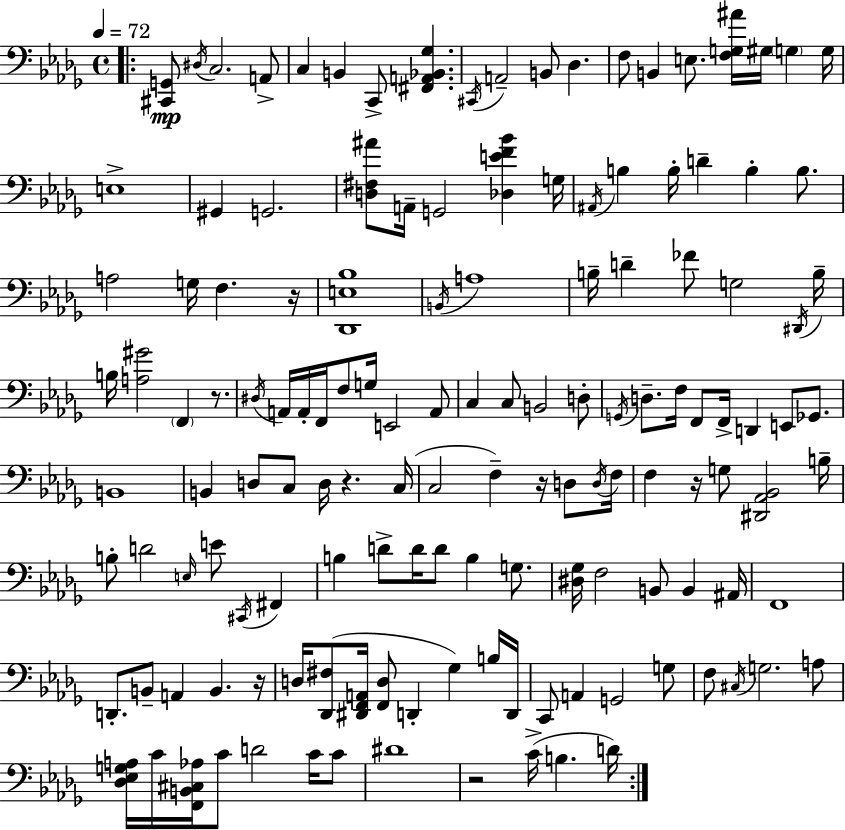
X:1
T:
M:C
L:1/8
Q:1/4=72
K:Bbm clef=bass
|: !mp![^C,,=G,,] {/^D,/2} =C,6 !accent!=A,, | C,2 =B,,2 !accent!C,, [^F,,=A,,_B,,G,]3 | {/^C,,/2} !tenuto!=A,,4 =B,, D,3 | F, =B,,2 =E,3/2 [F,=G,^A]/2 ^G,/2 =G,2 =G,/2 |
!accent!=E,8 | ^G,,2 =G,,6 | [=D,^F,^A] !tenuto!=A,,/2 =G,,4 [_D,=E=FB]2 =G,/2 | {/^A,,/2} =B,2 .=B,/2 !tenuto!=D2 .=B,2 =B,3/2 |
=A,4 =G,/2 F,3 z/2 | [D,,=E,B,]8 | {/=B,,/2} =A,8 | !tenuto!=B,/2 !tenuto!=D2 _F =G,4 {/^D,,/2} !tenuto!=B,/2 |
=B,/2 [=A,^G]4 F,,2 z3/2 | {/^D,/2} =A,,/2 .=A,,/2 F,,/2 F, =G,/2 =E,,4 =A,, | C,2 C, =B,,4 .=D, | {/=G,,/2} !tenuto!=D,3/2 F,/2 F,, !accent!F,,/2 =D,,2 =E,, _G,,3/2 |
=B,,8 | =B,,2 =D, C, =D,/2 z3 (C,/2 | C,4 !tenuto!F,2) z/2 =D, {/=D,/2} F,/2 | F,2 z/2 =G, [^D,,A,,B,,]4 !tenuto!=B,/2 |
.=B, =D4 {=E,/2} =E {/^C,,/2} ^F,,2 | =B,2 !accent!=D =D/2 =D =B,2 =G,3/2 | [^D,G,]/2 F,4 =B,, =B,,2 ^A,,/2 | F,,8 |
.=D,,3/2 !tenuto!=B,, =A,,2 =B,,3 z/2 | =D,/2 ([_D,,^F,] [^D,,=F,,=A,,]/2 [=F,,=D,] .=D,,2 G,2) =B,/2 =D,,/2 | C,, =A,,2 =G,,4 =G, | F, {/^C,/2} =G,6 =A, |
[D,E,=G,=A,]/2 C/2 [F,,=B,,^C,_A,]/2 =C =D4 =C/2 =C | ^D8 | z4 (!accent!C/2 =B,3 =D/2) :|